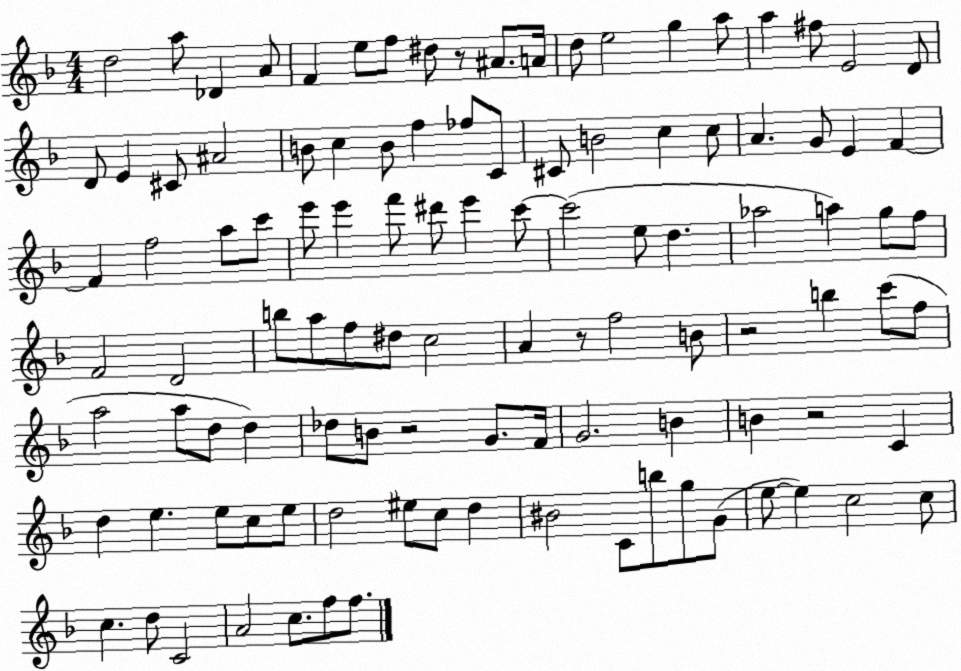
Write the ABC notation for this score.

X:1
T:
M:4/4
L:1/8
K:F
d4 a _D2 A | F2 e f ^d z ^A3/2 =A/2 | d e4 g2 a | a2 ^f E4 D |
D E2 ^C ^A4 | =B c2 =B f2 _f C | ^C =B4 =c2 =c | A3 G E2 F2- |
F2 f4 a c' | e' e'2 f' ^d' e'2 c'- | (c'4 e d3 | _a4 =a2) g f |
F4 D4 | =b a f ^d c4 | A2 z f4 =B | z4 =b2 (c' f |
a4 a d d2) | _d =B z4 G3/2 F/2 | G6 =B2 | =B2 z4 C2 |
d2 e3 e c e | d4 ^e c d2 | ^B4 C =b g (G | e- e2) c4 c |
c3 d C4 | A4 c3/2 f f3/2 |]